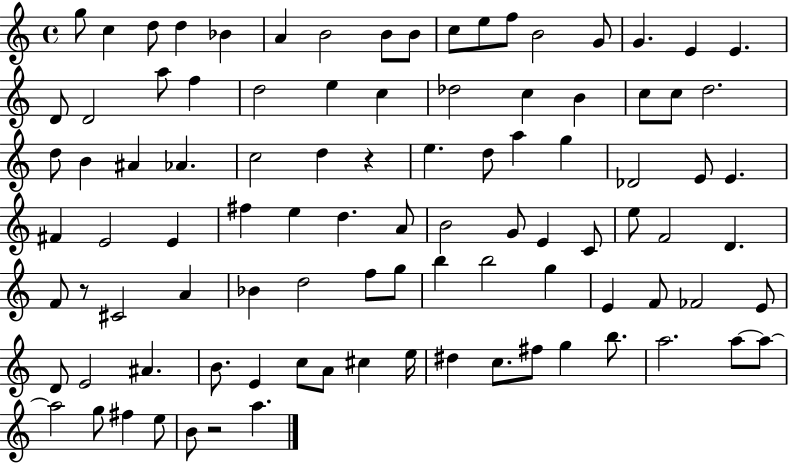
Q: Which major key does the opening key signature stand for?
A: C major